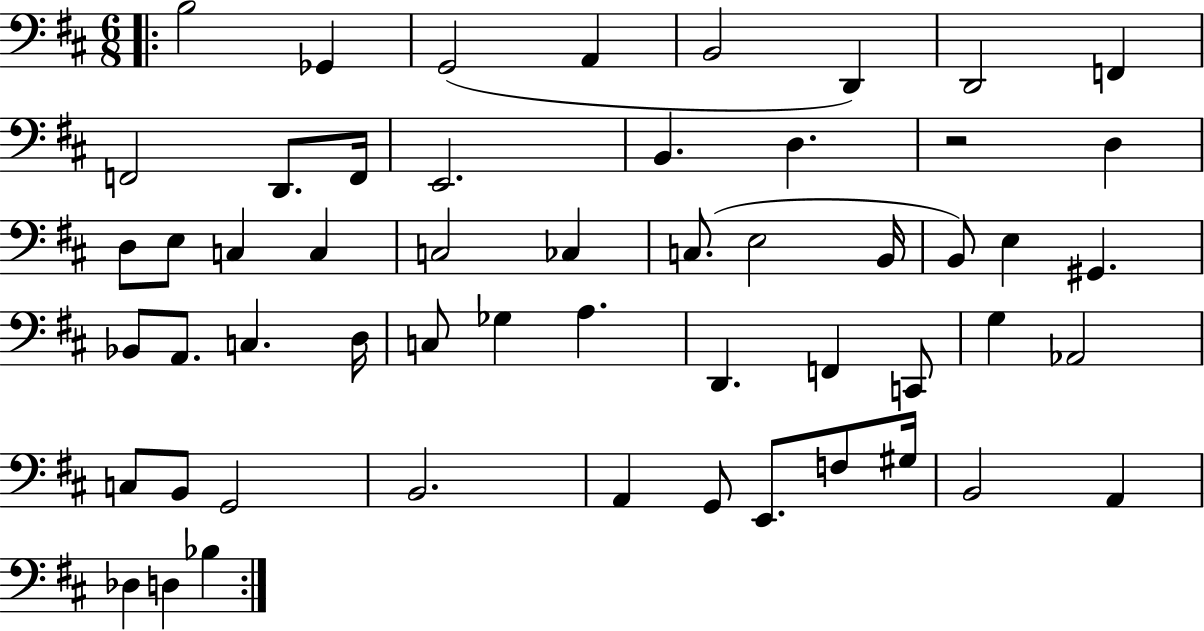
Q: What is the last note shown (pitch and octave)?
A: Bb3